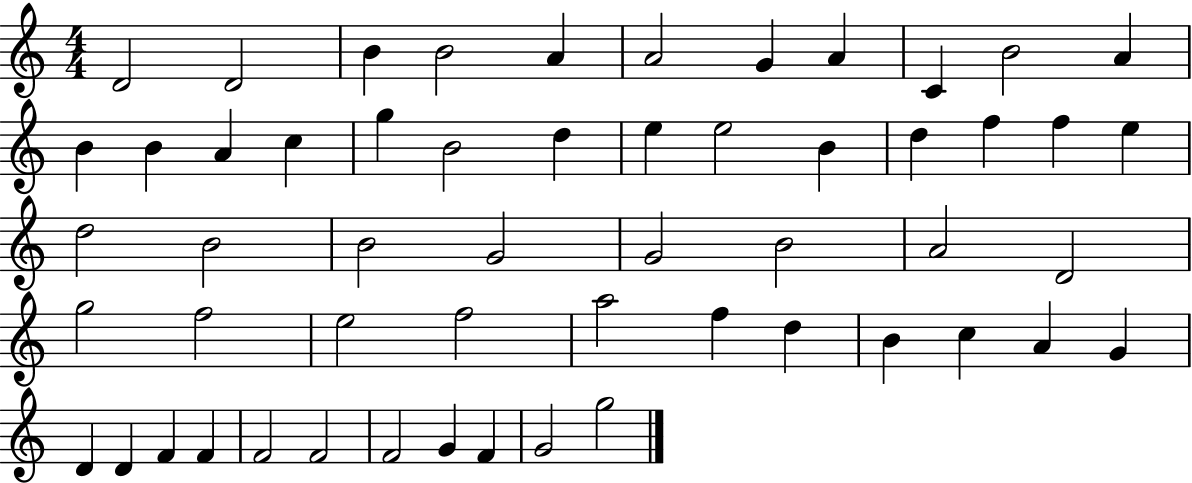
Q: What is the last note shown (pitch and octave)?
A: G5